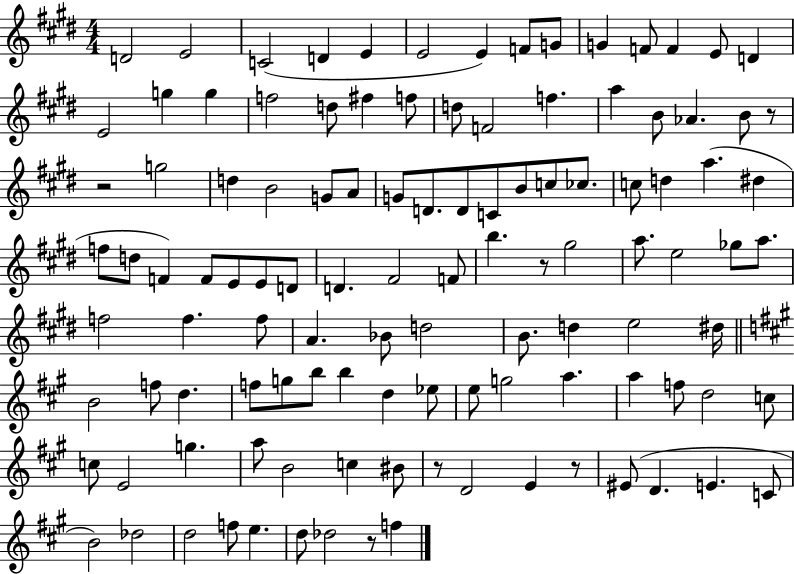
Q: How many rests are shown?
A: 6